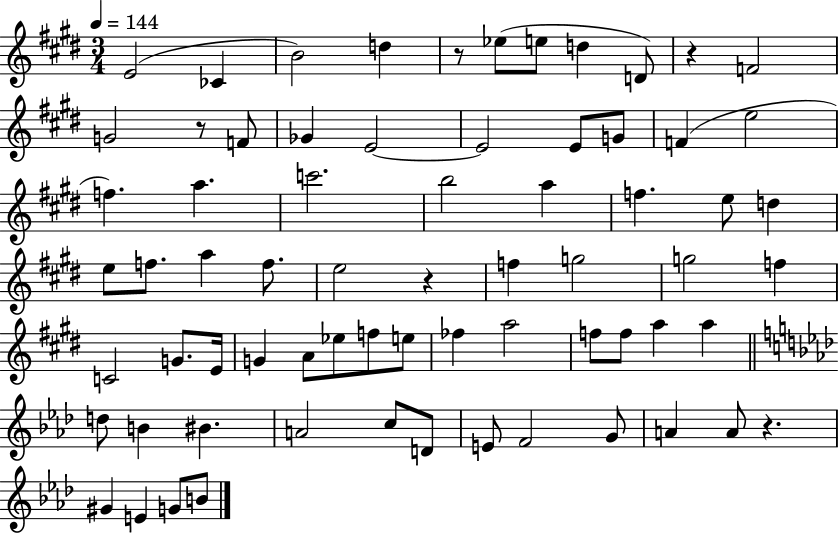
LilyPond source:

{
  \clef treble
  \numericTimeSignature
  \time 3/4
  \key e \major
  \tempo 4 = 144
  e'2( ces'4 | b'2) d''4 | r8 ees''8( e''8 d''4 d'8) | r4 f'2 | \break g'2 r8 f'8 | ges'4 e'2~ | e'2 e'8 g'8 | f'4( e''2 | \break f''4.) a''4. | c'''2. | b''2 a''4 | f''4. e''8 d''4 | \break e''8 f''8. a''4 f''8. | e''2 r4 | f''4 g''2 | g''2 f''4 | \break c'2 g'8. e'16 | g'4 a'8 ees''8 f''8 e''8 | fes''4 a''2 | f''8 f''8 a''4 a''4 | \break \bar "||" \break \key f \minor d''8 b'4 bis'4. | a'2 c''8 d'8 | e'8 f'2 g'8 | a'4 a'8 r4. | \break gis'4 e'4 g'8 b'8 | \bar "|."
}